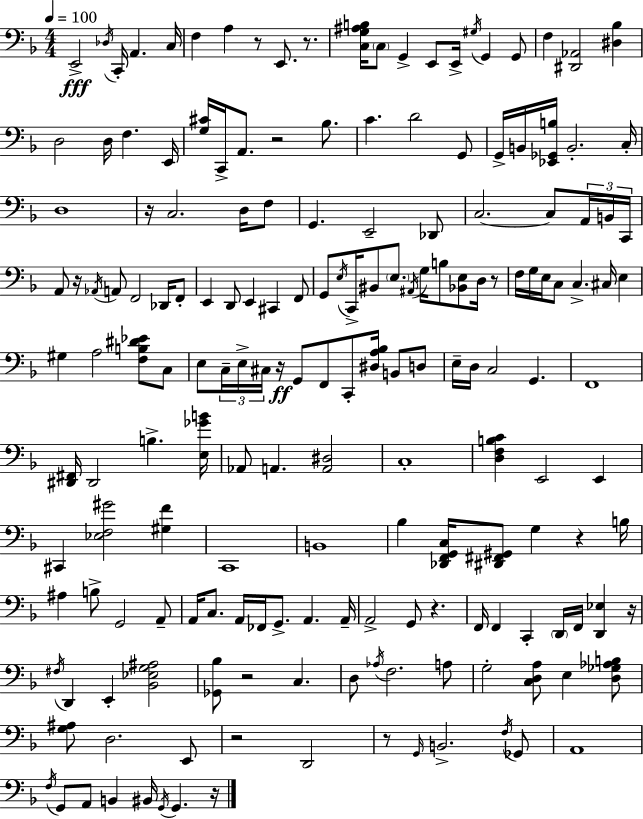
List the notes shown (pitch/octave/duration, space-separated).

E2/h {Db3/s} C2/s A2/q. C3/s F3/q A3/q R/e E2/e. R/e. [C3,G3,A#3,B3]/s C3/e G2/q E2/e E2/s {G#3/s} G2/q G2/e F3/q [D#2,Ab2]/h [D#3,Bb3]/q D3/h D3/s F3/q. E2/s [G3,C#4]/s C2/s A2/e. R/h Bb3/e. C4/q. D4/h G2/e G2/s B2/s [Eb2,Gb2,B3]/s B2/h. C3/s D3/w R/s C3/h. D3/s F3/e G2/q. E2/h Db2/e C3/h. C3/e 3(A2/s B2/s C2/s) A2/e R/s {Ab2/s} A2/e F2/h Db2/s F2/e E2/q D2/e E2/q C#2/q F2/e G2/e {E3/s} C2/s B#2/e E3/e. {A#2/s} G3/s B3/e [Bb2,E3]/e D3/s R/e F3/s G3/s E3/s C3/e C3/q. C#3/s E3/q G#3/q A3/h [F3,B3,D#4,Eb4]/e C3/e E3/e 3(C3/s E3/s C#3/s) R/s G2/e F2/e C2/e [D#3,A3,Bb3]/s B2/e D3/e E3/s D3/s C3/h G2/q. F2/w [D#2,F#2]/s D#2/h B3/q. [E3,Gb4,B4]/s Ab2/e A2/q. [A2,D#3]/h C3/w [D3,F3,B3,C4]/q E2/h E2/q C#2/q [Eb3,F3,G#4]/h [G#3,F4]/q C2/w B2/w Bb3/q [Db2,F2,G2,C3]/s [D#2,F#2,G#2]/e G3/q R/q B3/s A#3/q B3/e G2/h A2/e A2/s C3/e. A2/s Fb2/s G2/e. A2/q. A2/s A2/h G2/e R/q. F2/s F2/q C2/q D2/s F2/s [D2,Eb3]/q R/s {F#3/s} D2/q E2/q [Bb2,Eb3,G3,A#3]/h [Gb2,Bb3]/e R/h C3/q. D3/e {Ab3/s} F3/h. A3/e G3/h [C3,D3,A3]/e E3/q [D3,Gb3,Ab3,B3]/e [G3,A#3]/e D3/h. E2/e R/h D2/h R/e {G2/s} B2/h. {F3/s} Gb2/e A2/w {F3/s} G2/e A2/e B2/q B#2/s {G2/s} G2/q. R/s